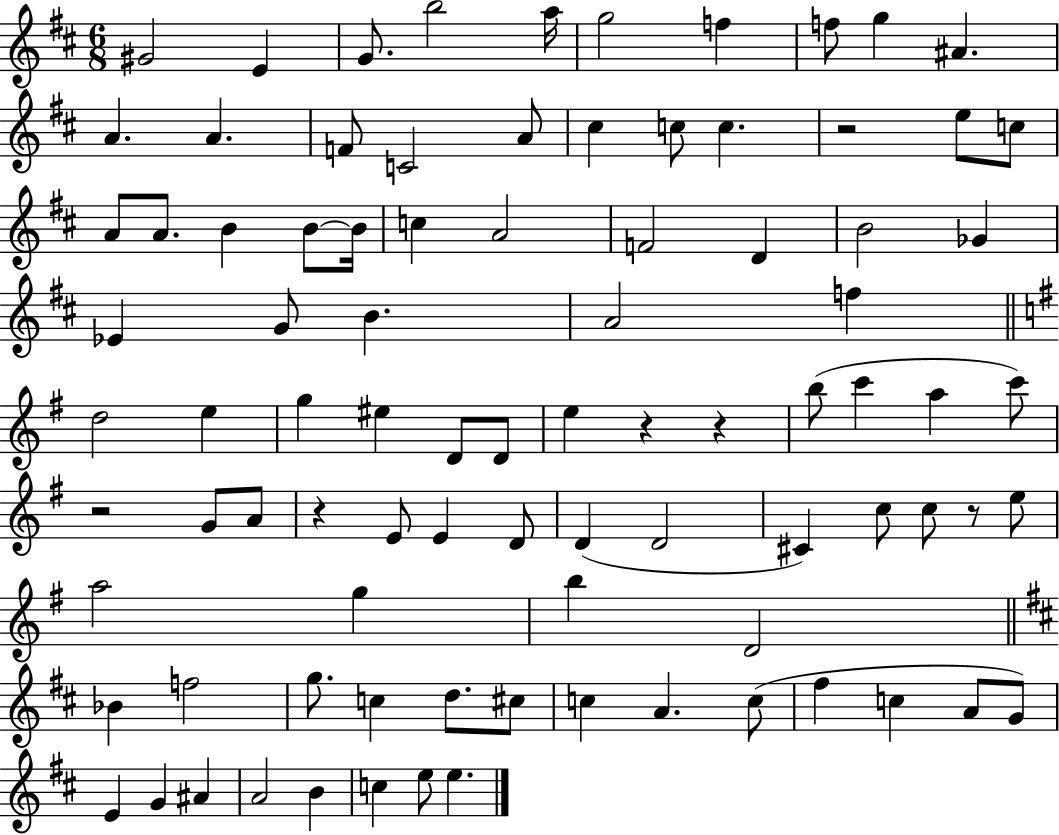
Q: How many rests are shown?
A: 6